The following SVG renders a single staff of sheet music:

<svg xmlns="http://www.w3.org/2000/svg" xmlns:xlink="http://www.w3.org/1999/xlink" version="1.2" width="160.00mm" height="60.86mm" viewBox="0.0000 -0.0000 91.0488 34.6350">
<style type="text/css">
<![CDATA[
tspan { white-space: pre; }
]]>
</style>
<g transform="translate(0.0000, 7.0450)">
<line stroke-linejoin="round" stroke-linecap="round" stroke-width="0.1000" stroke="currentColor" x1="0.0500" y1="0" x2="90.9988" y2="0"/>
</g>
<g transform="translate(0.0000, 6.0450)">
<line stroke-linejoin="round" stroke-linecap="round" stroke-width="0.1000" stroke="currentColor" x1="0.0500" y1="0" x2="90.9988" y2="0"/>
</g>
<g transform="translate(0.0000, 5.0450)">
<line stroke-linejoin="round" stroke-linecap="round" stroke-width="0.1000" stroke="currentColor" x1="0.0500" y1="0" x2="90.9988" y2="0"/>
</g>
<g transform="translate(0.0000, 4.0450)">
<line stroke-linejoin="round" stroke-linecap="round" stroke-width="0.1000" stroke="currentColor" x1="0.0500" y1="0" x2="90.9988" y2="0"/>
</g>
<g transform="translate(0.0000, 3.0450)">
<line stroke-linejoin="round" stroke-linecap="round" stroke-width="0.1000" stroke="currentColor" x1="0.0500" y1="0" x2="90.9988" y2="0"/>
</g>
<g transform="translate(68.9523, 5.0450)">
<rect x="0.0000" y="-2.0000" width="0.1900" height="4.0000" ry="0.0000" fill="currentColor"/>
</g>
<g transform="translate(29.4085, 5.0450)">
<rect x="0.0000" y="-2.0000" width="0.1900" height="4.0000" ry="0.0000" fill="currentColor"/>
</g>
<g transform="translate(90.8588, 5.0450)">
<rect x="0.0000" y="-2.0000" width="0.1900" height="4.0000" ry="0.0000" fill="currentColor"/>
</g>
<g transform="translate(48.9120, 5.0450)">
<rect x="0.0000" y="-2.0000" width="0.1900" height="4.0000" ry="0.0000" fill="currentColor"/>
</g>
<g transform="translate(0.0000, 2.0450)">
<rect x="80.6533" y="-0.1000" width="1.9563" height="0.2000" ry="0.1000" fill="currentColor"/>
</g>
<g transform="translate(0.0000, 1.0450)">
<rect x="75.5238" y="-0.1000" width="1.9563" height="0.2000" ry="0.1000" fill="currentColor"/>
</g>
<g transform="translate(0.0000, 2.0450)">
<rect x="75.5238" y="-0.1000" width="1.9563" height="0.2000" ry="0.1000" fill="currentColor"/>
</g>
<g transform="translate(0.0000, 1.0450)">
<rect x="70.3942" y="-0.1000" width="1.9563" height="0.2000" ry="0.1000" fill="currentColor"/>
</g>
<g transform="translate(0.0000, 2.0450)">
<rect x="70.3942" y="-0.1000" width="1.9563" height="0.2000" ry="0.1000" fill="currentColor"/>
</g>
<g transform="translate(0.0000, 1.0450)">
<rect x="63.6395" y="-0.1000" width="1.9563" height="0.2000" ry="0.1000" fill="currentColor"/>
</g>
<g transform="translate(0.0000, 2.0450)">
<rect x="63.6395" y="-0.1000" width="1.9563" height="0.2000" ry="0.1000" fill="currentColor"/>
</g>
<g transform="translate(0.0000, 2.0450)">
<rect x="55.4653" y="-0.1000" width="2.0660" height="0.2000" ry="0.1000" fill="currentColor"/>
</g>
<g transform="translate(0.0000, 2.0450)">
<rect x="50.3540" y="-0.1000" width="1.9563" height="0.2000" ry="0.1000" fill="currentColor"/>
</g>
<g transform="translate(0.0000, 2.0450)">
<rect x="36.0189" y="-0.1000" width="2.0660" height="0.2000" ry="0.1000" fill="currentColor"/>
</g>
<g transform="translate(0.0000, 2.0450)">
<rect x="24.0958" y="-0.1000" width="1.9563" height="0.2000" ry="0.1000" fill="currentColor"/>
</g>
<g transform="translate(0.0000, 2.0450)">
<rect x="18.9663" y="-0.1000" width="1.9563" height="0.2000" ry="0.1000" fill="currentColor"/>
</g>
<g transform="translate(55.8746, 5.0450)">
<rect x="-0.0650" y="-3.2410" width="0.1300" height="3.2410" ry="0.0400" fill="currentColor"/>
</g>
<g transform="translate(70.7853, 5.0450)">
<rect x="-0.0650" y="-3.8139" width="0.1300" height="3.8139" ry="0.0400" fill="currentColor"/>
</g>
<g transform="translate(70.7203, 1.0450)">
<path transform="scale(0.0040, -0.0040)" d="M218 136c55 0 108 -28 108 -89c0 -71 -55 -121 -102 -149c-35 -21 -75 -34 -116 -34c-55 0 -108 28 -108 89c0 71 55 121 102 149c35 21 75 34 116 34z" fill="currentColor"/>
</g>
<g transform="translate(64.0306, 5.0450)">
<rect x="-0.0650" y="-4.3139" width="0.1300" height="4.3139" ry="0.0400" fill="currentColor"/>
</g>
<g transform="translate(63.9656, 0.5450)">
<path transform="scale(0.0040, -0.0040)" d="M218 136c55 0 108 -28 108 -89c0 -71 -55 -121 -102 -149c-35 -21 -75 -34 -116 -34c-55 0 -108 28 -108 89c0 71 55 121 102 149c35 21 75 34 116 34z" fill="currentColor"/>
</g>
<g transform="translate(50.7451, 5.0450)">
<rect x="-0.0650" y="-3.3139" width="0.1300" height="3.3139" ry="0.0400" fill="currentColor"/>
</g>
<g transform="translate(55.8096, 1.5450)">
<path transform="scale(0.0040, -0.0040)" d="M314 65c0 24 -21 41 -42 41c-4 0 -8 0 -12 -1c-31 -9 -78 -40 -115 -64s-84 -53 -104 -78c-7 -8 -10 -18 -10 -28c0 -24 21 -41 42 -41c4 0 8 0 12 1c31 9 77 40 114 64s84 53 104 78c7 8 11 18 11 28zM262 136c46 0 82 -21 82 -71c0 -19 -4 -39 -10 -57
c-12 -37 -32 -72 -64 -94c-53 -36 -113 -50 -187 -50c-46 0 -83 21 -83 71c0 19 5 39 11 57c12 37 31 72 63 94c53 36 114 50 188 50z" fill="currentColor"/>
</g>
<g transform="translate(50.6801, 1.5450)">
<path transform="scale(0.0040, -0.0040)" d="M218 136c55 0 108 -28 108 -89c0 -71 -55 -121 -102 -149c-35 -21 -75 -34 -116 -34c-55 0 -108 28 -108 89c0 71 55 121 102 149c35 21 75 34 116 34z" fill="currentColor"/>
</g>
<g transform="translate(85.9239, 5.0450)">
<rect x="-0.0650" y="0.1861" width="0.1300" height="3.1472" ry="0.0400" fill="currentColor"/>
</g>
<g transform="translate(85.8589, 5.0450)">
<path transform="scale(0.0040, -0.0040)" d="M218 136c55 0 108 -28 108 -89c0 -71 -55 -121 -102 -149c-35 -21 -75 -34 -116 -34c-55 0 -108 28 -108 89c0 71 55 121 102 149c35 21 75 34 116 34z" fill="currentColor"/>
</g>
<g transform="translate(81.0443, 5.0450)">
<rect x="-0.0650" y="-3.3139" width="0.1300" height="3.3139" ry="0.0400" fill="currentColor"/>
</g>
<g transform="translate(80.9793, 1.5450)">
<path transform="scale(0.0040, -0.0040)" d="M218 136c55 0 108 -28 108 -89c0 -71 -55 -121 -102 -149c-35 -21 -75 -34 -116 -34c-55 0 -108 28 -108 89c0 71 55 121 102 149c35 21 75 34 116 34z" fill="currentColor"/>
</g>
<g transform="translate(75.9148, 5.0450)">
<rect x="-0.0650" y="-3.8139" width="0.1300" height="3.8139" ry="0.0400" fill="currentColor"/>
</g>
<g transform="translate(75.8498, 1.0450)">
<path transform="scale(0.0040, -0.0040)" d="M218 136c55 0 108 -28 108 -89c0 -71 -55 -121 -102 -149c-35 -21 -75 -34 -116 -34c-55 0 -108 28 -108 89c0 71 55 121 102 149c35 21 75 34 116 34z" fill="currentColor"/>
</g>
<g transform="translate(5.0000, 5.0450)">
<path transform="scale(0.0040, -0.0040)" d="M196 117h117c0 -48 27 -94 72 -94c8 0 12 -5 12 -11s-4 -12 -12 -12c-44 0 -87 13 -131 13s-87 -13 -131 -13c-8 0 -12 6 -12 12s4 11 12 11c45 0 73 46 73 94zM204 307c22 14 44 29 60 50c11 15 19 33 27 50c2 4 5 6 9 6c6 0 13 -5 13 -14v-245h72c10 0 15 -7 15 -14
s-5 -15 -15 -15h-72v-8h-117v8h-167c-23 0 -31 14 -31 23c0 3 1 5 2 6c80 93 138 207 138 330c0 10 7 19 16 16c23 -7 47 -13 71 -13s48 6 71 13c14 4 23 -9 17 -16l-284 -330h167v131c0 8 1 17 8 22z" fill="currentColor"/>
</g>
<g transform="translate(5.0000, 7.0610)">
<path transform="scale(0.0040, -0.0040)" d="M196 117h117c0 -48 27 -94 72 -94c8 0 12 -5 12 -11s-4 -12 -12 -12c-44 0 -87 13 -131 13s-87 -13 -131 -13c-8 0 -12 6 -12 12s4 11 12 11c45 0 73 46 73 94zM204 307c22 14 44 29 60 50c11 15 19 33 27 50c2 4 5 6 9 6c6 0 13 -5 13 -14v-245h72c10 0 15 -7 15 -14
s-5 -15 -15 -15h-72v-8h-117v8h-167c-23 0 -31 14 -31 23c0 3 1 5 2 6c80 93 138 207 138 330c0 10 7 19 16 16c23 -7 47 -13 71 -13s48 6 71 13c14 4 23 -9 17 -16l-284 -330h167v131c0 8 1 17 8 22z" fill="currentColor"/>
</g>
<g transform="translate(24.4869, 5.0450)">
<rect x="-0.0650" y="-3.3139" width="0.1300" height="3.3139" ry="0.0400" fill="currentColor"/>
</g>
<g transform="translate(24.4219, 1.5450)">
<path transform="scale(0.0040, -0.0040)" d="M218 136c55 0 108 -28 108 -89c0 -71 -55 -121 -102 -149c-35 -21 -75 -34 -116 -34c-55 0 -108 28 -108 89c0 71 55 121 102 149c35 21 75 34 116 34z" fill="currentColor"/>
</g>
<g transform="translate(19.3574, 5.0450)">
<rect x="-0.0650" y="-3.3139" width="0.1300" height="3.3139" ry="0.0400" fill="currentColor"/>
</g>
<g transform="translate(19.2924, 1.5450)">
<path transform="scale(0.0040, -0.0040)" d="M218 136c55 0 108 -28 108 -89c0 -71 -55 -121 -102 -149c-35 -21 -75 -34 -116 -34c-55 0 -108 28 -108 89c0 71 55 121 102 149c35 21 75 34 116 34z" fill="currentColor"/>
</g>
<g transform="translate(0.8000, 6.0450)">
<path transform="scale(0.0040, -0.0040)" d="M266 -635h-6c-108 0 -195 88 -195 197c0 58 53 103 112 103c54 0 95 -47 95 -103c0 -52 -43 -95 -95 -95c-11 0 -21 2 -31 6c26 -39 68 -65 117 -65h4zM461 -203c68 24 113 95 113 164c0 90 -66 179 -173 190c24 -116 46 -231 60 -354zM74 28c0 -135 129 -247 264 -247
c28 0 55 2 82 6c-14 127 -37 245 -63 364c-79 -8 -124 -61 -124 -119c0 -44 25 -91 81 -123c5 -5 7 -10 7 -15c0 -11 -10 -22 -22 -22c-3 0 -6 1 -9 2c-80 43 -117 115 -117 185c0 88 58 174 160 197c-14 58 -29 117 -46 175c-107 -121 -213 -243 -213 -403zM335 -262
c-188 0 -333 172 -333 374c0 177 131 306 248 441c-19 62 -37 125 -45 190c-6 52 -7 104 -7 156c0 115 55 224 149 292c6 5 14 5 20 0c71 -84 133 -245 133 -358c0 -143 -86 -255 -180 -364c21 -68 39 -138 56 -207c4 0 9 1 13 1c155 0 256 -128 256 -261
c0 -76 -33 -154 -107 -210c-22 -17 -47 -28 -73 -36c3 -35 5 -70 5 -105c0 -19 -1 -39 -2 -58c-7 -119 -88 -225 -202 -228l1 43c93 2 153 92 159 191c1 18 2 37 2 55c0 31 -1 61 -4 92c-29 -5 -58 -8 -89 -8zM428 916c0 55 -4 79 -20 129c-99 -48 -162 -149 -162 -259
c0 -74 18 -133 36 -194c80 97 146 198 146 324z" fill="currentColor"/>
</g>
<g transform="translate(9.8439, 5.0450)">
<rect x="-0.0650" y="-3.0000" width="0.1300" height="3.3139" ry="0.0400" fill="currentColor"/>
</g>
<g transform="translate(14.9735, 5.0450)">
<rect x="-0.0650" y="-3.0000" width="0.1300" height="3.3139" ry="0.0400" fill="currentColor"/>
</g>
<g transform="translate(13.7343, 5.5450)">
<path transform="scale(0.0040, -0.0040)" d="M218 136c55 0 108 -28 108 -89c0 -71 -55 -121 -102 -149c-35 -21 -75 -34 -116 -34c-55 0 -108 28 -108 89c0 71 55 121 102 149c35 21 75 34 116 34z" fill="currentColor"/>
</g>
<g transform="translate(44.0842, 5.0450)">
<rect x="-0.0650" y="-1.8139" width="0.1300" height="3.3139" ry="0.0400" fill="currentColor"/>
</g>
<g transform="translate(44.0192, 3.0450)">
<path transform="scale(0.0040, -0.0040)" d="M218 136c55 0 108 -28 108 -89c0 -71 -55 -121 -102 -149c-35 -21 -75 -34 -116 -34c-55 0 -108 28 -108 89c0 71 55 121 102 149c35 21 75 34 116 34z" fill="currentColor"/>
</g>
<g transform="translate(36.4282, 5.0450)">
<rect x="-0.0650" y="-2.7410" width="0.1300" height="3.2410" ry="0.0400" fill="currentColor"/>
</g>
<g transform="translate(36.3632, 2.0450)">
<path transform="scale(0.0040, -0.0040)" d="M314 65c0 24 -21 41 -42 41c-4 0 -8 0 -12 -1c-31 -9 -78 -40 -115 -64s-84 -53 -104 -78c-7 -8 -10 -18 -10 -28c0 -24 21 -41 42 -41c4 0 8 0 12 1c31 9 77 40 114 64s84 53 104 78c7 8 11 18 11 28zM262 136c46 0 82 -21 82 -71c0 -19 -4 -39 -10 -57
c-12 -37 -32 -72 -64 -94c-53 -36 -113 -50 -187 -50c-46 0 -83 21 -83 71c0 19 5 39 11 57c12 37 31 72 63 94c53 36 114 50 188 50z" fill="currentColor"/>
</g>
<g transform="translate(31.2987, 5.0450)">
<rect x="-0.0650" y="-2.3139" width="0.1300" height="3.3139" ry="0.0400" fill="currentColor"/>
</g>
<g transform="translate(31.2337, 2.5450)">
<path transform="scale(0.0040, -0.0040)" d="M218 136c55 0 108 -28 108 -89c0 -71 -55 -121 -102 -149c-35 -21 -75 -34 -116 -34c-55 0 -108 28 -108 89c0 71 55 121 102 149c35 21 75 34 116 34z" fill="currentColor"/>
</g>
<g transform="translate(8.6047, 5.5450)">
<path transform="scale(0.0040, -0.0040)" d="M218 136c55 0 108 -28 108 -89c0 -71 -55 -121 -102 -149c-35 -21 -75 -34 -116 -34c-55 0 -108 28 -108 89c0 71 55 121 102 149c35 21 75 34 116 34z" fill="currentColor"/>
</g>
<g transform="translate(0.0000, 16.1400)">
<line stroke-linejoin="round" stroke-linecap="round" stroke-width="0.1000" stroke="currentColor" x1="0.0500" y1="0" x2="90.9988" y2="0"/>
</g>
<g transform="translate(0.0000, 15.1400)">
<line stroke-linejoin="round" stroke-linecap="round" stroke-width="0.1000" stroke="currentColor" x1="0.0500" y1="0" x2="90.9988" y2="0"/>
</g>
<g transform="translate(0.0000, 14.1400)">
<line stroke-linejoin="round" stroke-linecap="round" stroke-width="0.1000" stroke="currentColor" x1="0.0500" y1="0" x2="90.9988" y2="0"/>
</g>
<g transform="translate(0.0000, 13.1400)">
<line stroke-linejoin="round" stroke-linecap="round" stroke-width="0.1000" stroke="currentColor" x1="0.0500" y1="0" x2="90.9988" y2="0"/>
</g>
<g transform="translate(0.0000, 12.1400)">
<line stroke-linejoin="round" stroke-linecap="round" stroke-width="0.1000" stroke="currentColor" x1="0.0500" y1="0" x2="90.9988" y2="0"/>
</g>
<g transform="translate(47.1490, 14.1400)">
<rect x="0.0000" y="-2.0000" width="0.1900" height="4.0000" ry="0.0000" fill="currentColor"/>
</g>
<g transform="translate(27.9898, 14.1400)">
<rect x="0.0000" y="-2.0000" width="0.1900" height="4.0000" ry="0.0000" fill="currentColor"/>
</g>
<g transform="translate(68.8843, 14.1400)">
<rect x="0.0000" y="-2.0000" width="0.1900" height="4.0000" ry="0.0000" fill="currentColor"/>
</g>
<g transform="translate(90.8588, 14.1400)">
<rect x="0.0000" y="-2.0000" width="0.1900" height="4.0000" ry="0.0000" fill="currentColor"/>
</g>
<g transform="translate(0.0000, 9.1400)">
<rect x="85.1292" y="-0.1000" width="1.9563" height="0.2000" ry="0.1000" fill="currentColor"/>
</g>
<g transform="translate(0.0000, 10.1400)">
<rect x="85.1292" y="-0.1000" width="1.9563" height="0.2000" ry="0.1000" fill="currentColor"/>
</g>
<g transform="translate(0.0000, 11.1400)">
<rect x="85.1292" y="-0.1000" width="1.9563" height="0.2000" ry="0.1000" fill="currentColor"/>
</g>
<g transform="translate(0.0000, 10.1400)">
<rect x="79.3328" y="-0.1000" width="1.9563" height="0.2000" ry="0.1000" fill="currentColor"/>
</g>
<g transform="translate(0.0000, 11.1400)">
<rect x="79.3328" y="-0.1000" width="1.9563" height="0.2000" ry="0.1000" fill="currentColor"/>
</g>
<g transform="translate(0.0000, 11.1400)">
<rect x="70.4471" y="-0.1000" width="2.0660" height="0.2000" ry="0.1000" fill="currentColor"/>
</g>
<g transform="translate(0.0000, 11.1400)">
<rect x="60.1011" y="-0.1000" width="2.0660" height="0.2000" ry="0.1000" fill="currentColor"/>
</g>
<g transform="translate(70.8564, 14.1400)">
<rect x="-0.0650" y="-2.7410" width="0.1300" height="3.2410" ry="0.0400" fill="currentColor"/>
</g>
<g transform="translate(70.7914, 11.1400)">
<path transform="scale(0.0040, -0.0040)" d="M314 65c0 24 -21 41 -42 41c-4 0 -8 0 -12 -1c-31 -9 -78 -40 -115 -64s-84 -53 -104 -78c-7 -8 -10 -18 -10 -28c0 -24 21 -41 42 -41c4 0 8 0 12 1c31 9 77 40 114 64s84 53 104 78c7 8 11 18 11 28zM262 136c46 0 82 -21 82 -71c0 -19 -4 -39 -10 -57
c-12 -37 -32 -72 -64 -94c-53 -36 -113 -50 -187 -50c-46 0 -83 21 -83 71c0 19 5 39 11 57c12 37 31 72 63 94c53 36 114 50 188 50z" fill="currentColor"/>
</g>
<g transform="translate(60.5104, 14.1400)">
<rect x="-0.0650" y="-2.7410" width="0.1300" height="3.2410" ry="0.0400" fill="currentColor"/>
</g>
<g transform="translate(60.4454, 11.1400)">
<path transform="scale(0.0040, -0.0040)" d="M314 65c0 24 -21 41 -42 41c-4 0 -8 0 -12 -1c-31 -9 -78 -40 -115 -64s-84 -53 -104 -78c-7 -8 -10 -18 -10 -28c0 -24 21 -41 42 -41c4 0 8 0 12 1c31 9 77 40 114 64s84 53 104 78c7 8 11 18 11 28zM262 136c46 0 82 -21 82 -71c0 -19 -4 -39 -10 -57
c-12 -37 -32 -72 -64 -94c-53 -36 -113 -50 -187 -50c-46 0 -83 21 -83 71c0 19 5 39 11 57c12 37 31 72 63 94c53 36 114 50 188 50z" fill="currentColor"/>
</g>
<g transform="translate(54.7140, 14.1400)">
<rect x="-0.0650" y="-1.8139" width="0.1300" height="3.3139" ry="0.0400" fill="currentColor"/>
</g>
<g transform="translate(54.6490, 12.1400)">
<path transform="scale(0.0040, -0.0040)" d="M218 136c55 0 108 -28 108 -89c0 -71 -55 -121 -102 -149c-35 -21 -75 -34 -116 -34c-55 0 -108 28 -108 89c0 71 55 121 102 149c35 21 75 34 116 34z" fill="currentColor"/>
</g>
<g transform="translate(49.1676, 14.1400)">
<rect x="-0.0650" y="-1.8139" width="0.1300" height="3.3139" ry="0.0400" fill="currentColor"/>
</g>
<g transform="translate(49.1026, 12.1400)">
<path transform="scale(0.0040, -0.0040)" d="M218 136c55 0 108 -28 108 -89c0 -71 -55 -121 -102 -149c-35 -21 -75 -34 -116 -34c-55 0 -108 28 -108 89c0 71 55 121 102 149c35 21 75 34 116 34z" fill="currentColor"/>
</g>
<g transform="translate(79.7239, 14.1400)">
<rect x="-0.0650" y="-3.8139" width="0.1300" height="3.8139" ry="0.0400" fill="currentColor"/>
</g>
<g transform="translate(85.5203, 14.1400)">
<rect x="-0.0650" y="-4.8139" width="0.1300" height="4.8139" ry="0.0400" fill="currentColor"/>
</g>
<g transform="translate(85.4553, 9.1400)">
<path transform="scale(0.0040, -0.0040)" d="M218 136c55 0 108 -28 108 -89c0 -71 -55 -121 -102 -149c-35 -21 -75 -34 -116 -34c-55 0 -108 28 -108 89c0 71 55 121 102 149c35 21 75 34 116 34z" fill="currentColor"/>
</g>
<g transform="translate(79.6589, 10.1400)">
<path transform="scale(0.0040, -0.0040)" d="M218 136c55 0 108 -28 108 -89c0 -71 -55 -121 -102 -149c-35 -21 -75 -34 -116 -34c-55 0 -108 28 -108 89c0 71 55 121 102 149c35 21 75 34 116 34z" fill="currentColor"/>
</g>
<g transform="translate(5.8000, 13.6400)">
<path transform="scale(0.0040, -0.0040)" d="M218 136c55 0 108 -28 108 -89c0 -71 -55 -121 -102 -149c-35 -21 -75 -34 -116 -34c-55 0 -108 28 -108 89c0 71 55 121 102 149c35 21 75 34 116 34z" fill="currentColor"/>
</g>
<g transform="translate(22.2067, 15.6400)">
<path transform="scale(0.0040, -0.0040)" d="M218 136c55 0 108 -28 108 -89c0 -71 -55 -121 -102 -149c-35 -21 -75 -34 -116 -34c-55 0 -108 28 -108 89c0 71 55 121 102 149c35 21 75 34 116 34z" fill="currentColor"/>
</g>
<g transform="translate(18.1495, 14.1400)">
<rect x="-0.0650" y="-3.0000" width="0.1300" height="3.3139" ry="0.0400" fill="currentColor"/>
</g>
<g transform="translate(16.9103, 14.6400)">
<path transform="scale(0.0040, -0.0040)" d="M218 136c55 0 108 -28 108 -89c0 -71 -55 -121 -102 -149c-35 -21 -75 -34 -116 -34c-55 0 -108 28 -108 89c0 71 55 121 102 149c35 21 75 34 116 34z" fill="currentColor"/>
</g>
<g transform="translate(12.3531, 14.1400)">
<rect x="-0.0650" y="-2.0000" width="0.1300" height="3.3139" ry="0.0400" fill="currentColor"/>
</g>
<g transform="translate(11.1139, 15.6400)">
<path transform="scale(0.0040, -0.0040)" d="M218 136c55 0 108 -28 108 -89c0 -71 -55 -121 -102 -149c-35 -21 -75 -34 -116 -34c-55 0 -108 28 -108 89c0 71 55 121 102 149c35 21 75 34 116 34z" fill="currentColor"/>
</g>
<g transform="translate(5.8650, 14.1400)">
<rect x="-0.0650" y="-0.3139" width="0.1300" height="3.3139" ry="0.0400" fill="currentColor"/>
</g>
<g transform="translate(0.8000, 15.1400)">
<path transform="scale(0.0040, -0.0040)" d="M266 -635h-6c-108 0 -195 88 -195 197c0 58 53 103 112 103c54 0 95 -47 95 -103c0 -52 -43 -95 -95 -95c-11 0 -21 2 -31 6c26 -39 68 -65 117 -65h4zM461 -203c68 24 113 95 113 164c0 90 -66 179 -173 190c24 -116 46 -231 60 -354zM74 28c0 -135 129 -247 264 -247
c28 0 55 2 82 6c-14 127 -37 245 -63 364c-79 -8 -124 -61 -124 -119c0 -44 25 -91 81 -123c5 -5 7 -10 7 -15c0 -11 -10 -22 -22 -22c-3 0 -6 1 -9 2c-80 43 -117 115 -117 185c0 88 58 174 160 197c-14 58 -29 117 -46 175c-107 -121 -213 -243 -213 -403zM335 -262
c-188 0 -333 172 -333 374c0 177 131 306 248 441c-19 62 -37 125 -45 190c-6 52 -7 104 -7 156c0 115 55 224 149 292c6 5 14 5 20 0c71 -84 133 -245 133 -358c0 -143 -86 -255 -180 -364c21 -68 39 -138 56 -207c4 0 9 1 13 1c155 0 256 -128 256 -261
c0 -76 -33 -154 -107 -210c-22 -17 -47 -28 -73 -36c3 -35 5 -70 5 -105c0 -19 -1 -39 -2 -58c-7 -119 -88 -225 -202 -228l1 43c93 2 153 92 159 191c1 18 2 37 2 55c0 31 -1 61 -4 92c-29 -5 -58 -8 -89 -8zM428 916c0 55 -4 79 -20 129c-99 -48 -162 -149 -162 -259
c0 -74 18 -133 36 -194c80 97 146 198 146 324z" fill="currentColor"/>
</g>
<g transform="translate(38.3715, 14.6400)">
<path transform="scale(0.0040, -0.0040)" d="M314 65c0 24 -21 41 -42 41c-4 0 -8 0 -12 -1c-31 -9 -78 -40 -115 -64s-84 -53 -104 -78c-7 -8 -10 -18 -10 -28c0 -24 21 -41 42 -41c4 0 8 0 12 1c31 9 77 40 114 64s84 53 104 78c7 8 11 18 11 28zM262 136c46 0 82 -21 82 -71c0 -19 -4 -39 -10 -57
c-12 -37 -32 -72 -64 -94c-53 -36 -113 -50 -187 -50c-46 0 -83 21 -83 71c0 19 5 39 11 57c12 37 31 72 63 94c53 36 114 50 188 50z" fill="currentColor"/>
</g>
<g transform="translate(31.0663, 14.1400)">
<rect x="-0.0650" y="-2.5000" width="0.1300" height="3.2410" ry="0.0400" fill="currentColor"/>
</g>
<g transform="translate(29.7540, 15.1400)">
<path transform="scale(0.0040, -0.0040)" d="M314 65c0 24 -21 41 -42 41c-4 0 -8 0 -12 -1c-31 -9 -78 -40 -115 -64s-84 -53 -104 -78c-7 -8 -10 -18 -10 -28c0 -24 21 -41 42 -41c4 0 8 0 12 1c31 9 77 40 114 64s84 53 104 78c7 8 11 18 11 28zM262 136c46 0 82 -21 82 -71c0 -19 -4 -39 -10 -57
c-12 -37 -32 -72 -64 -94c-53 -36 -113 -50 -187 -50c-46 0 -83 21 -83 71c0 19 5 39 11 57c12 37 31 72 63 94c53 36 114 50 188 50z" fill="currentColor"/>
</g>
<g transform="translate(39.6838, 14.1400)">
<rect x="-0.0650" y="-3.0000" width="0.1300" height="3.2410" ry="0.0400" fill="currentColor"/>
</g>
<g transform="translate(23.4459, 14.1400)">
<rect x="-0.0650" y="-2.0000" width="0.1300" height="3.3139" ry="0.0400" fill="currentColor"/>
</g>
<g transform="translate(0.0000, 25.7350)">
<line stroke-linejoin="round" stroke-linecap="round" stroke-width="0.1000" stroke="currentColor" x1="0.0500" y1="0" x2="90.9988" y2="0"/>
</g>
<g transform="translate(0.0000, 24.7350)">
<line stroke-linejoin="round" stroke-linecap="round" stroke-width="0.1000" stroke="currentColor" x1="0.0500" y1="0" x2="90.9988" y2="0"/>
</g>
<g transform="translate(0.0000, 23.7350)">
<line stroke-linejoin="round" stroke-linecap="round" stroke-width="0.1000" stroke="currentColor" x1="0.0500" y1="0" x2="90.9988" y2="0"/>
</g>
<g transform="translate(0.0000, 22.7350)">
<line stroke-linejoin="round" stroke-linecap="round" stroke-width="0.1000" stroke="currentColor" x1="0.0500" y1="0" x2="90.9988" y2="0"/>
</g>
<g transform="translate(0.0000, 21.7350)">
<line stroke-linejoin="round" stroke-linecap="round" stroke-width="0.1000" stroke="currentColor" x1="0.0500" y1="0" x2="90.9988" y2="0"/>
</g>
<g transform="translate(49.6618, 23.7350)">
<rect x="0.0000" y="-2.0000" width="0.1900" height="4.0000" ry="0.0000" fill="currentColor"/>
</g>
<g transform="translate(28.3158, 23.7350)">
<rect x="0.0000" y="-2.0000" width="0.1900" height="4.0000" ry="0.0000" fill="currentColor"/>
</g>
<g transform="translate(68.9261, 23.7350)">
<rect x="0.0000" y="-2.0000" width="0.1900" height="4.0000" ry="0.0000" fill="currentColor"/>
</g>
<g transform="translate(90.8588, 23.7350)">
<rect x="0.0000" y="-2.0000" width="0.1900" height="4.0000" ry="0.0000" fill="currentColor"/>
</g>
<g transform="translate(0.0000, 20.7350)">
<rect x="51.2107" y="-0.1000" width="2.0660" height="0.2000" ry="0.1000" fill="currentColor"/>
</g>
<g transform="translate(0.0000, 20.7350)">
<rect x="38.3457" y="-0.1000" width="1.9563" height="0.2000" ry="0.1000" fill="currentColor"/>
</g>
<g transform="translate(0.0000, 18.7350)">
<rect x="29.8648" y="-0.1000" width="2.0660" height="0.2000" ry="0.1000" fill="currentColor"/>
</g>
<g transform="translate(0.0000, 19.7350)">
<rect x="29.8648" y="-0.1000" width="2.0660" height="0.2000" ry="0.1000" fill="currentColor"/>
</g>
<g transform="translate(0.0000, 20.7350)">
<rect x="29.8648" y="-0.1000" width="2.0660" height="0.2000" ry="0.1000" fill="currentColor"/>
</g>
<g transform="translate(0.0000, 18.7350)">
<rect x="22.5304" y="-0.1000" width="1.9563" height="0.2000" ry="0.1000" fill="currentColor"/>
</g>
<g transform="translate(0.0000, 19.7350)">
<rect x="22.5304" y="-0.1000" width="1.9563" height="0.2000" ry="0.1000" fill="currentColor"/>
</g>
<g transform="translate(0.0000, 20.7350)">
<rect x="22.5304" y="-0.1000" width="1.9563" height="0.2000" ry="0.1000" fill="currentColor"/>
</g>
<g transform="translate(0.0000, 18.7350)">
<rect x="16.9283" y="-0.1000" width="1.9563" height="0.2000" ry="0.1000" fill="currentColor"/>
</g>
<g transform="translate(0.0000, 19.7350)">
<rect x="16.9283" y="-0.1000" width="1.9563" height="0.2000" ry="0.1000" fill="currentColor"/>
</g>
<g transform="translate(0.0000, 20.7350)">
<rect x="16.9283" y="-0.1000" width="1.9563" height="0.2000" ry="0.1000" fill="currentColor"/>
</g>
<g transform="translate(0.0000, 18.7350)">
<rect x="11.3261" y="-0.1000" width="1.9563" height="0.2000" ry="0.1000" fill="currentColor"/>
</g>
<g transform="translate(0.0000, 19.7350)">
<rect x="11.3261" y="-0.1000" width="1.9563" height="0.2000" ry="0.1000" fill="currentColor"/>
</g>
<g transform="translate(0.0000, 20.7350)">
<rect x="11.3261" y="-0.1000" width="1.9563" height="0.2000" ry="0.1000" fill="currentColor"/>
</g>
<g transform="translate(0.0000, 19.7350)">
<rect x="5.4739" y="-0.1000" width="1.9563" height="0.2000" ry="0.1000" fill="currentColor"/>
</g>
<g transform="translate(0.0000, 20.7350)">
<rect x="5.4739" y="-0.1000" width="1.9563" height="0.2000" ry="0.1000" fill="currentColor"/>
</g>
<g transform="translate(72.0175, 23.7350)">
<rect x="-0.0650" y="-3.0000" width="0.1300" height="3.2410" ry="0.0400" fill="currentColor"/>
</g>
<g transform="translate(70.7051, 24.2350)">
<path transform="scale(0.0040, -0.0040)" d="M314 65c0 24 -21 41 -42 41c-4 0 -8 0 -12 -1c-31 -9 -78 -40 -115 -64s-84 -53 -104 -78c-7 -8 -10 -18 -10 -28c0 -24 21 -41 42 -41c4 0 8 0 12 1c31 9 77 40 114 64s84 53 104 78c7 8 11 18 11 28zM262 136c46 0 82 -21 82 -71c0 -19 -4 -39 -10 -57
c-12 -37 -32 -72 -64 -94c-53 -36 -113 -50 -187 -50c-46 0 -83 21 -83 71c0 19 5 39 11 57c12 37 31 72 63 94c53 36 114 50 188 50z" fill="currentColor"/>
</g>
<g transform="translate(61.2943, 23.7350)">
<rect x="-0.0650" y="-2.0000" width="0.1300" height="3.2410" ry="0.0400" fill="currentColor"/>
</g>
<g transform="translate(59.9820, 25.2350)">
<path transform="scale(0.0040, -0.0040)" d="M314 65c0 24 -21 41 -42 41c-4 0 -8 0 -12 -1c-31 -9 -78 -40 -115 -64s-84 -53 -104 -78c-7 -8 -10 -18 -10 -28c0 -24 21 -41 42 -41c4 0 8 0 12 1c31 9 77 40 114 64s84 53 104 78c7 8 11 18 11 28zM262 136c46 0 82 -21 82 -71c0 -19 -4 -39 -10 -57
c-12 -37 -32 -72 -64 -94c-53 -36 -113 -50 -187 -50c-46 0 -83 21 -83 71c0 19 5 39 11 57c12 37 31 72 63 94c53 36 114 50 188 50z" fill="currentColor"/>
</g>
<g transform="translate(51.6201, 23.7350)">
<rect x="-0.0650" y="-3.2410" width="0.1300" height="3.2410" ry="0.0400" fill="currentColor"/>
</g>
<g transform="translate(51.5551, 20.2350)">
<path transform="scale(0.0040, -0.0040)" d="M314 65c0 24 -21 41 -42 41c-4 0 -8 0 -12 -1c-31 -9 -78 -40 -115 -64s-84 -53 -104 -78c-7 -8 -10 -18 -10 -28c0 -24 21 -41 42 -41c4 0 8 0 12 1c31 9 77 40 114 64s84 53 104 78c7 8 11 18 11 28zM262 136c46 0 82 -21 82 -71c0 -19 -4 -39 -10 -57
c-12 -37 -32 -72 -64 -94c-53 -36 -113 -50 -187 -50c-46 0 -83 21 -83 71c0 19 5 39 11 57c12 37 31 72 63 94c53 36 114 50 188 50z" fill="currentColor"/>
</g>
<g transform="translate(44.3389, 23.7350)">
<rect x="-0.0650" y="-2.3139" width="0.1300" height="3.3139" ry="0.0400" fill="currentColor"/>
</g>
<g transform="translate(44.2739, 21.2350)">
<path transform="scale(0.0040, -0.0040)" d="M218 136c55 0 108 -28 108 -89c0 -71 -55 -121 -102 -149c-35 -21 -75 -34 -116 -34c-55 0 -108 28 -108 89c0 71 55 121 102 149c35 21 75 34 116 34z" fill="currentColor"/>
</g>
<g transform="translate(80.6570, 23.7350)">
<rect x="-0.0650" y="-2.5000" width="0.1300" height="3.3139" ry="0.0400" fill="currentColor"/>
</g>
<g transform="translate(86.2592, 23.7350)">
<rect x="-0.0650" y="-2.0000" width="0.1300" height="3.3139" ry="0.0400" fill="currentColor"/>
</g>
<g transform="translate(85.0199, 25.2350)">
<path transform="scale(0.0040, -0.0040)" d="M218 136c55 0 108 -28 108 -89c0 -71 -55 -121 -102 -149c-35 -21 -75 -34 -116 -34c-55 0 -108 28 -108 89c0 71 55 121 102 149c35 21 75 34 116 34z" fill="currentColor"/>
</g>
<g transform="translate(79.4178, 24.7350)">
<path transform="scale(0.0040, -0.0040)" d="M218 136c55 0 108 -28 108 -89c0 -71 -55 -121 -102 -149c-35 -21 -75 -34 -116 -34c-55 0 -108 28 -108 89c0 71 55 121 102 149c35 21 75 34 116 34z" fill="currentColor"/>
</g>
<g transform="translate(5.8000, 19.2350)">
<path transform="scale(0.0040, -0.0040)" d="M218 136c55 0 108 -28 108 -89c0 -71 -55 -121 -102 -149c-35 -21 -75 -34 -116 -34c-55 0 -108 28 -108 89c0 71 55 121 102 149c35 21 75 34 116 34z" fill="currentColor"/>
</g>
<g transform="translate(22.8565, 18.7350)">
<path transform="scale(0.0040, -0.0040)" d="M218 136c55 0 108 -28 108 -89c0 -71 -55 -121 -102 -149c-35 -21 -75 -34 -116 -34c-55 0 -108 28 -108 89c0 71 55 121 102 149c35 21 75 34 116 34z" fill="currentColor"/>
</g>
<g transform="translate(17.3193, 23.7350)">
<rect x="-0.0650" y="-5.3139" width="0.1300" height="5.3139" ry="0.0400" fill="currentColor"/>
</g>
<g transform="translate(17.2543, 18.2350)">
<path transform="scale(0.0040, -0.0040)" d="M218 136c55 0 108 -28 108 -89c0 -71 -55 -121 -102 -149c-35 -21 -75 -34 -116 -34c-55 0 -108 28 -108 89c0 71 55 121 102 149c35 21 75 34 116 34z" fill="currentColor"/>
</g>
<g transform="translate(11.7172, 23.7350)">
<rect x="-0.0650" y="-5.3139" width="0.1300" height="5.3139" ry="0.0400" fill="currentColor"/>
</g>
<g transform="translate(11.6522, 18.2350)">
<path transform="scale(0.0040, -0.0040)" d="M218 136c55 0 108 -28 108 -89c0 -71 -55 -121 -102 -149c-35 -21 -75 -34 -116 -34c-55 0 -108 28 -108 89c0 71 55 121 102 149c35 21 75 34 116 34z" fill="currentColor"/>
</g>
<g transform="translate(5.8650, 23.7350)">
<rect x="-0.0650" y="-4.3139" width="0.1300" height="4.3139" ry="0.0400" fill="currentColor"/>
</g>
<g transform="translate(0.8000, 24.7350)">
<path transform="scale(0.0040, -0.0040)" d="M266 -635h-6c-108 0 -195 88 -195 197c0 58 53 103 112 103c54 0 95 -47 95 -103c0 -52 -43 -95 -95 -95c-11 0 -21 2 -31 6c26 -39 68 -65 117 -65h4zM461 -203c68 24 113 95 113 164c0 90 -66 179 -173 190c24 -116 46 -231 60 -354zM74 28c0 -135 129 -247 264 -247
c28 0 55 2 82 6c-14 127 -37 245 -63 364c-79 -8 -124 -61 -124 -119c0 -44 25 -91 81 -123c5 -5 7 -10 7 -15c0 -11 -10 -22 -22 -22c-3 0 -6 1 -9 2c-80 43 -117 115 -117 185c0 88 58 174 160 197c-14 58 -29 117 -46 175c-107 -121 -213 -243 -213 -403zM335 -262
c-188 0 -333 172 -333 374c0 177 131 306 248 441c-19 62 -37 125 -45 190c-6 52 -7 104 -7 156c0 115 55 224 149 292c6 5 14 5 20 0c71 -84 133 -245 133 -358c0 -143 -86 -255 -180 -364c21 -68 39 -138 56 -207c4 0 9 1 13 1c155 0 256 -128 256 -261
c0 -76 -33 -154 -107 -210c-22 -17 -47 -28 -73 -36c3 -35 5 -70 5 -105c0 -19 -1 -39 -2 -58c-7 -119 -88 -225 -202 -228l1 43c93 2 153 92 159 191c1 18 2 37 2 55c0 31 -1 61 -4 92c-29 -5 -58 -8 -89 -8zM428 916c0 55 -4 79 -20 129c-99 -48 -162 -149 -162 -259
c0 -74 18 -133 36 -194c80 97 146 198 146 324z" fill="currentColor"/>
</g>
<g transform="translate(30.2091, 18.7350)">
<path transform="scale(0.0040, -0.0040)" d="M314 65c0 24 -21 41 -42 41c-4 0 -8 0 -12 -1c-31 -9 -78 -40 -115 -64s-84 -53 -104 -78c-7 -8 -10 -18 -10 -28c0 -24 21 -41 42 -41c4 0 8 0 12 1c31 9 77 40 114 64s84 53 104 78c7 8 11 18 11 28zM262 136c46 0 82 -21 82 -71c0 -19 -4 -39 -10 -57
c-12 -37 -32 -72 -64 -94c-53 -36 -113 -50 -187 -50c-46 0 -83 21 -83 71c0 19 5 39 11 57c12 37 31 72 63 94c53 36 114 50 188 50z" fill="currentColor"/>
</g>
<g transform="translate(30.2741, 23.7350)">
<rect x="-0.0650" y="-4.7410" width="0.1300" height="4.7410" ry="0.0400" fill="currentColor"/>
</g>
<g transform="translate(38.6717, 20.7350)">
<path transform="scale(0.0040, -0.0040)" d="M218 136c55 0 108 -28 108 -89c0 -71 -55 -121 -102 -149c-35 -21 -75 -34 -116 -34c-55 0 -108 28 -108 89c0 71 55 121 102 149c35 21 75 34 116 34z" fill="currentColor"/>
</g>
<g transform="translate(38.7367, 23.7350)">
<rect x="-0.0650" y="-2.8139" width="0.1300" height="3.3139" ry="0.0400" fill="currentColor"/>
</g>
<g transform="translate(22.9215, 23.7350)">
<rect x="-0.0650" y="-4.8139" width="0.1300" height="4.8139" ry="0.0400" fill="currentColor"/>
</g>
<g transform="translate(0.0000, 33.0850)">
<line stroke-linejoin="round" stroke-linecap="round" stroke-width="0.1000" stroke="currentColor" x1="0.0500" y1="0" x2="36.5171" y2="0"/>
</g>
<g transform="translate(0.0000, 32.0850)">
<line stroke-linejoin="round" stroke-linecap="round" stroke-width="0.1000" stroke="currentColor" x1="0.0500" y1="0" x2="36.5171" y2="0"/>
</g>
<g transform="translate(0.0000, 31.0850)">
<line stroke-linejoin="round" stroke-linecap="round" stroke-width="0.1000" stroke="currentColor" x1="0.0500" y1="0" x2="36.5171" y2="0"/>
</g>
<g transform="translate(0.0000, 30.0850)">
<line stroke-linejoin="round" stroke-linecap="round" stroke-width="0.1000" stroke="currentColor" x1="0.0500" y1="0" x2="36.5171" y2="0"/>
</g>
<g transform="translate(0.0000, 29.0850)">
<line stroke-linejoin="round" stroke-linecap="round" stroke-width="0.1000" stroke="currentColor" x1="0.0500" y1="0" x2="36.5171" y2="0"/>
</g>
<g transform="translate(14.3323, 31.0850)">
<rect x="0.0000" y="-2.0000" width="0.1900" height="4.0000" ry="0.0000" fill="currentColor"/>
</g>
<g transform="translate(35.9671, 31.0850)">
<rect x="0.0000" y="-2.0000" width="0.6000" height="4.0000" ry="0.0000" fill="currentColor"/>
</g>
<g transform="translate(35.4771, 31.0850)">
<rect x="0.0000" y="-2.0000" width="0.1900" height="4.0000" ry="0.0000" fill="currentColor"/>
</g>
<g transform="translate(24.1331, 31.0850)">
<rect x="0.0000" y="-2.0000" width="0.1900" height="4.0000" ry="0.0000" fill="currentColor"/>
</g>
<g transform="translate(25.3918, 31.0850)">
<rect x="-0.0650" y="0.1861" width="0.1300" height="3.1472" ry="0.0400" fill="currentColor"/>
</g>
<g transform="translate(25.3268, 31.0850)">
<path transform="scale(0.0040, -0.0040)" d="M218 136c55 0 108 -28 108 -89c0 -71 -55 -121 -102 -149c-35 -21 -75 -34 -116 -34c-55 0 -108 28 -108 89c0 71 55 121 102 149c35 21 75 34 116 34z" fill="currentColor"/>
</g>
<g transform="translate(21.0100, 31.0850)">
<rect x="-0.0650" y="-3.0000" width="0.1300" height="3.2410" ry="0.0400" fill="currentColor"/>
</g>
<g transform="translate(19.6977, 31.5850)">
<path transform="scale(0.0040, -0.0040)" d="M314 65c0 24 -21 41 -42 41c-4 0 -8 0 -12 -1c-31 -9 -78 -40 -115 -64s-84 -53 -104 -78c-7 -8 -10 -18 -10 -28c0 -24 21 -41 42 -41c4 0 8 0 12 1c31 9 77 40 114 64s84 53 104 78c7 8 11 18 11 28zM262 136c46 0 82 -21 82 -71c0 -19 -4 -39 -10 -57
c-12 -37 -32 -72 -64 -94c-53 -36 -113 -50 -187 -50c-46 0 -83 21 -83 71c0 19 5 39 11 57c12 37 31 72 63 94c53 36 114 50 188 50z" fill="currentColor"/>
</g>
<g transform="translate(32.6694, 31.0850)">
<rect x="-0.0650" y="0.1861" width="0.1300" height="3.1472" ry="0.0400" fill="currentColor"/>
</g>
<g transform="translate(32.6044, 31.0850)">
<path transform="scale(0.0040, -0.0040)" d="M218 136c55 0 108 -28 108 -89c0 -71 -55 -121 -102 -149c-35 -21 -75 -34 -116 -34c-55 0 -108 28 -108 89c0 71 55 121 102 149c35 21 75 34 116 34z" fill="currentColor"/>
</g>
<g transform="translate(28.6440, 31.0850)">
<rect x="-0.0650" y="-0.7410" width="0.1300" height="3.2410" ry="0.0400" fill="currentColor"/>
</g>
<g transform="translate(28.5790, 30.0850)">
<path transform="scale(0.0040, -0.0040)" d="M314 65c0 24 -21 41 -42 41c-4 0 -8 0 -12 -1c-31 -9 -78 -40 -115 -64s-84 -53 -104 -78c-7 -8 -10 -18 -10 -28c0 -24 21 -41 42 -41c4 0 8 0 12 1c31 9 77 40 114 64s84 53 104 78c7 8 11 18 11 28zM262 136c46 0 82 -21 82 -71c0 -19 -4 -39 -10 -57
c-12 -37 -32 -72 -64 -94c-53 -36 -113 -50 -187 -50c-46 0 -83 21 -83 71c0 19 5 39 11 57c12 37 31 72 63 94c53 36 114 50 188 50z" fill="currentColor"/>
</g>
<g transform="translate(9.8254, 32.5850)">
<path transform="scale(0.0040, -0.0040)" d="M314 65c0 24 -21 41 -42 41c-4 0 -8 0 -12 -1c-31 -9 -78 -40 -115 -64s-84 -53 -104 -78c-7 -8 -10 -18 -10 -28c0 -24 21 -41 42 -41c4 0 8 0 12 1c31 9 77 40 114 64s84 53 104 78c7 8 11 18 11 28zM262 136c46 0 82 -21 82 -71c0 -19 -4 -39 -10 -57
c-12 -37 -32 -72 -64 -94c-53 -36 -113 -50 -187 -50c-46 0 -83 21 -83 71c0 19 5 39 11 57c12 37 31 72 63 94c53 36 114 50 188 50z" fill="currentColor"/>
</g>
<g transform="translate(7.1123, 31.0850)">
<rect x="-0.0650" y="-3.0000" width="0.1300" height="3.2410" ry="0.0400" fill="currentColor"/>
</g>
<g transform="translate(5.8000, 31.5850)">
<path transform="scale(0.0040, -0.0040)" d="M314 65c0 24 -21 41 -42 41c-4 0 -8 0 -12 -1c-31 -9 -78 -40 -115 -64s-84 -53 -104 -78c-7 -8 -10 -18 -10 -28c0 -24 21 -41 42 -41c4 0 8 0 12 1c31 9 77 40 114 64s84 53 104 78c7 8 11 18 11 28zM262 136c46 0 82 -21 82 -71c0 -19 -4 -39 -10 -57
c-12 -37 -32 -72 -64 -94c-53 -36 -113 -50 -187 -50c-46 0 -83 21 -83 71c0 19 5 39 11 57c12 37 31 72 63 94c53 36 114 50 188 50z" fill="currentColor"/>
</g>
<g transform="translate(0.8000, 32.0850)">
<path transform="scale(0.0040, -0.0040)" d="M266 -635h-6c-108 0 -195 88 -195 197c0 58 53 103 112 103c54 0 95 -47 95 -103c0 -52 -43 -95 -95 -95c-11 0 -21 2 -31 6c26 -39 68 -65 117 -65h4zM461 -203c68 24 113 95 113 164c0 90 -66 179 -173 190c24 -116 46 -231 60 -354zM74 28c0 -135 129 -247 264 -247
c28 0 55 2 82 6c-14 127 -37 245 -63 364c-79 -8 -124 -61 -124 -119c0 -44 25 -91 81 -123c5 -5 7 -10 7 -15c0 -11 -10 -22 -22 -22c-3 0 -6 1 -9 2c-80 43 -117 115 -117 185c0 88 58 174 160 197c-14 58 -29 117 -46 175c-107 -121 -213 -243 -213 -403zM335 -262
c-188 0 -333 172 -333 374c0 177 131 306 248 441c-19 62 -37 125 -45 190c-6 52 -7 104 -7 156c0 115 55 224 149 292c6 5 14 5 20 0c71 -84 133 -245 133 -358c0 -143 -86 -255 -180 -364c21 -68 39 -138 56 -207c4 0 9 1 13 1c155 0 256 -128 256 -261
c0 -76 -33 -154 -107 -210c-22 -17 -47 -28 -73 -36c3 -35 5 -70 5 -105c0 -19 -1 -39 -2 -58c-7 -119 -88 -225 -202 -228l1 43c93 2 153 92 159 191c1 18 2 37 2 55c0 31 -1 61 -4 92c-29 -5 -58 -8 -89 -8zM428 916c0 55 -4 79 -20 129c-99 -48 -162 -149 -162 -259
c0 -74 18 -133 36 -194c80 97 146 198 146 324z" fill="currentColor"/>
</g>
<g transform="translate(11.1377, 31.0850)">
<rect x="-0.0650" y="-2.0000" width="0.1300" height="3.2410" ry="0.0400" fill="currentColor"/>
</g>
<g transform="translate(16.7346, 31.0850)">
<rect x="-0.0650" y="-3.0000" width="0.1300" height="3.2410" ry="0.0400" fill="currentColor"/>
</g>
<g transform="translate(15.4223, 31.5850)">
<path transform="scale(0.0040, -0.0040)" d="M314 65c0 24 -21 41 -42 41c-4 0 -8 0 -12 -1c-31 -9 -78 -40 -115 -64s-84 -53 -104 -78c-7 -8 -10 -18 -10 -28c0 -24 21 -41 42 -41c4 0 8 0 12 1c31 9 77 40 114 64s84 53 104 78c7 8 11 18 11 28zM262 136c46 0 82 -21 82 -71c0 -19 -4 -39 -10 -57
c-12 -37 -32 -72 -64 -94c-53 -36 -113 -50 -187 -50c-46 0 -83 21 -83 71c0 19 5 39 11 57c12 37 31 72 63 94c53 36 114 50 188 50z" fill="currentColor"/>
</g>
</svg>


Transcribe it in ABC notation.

X:1
T:
M:4/4
L:1/8
K:C
A2 A2 b2 b2 | g2 a4 f2 | b2 b4 d'2 | c'2 c'2 b2 B2 |
c2 F2 A2 F2 | G4 A4 | f2 f2 a4 | a4 c'2 e'2 |
d'2 f'2 f'2 e'2 | e'4 a2 g2 | b4 F4 | A4 G2 F2 |
A4 F4 | A4 A4 | B2 d4 B2 |]